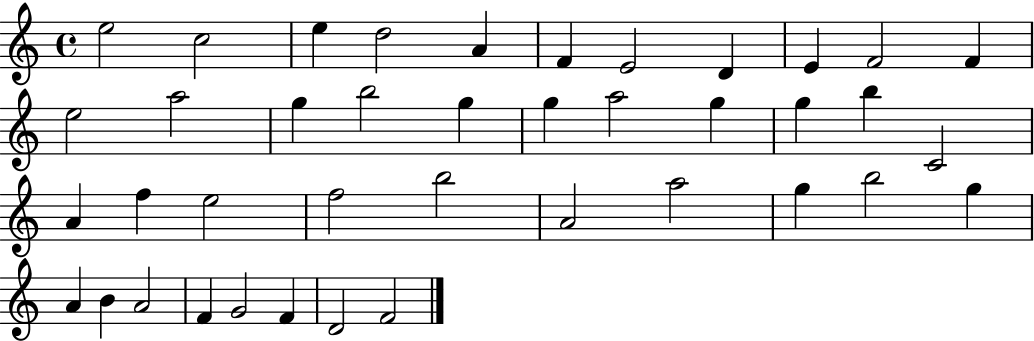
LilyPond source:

{
  \clef treble
  \time 4/4
  \defaultTimeSignature
  \key c \major
  e''2 c''2 | e''4 d''2 a'4 | f'4 e'2 d'4 | e'4 f'2 f'4 | \break e''2 a''2 | g''4 b''2 g''4 | g''4 a''2 g''4 | g''4 b''4 c'2 | \break a'4 f''4 e''2 | f''2 b''2 | a'2 a''2 | g''4 b''2 g''4 | \break a'4 b'4 a'2 | f'4 g'2 f'4 | d'2 f'2 | \bar "|."
}